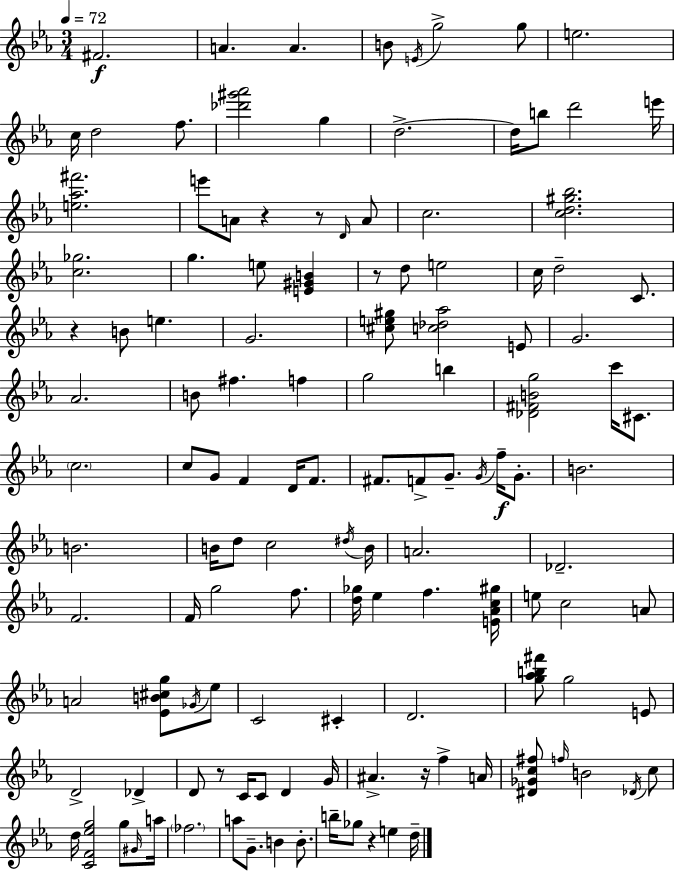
{
  \clef treble
  \numericTimeSignature
  \time 3/4
  \key ees \major
  \tempo 4 = 72
  fis'2.\f | a'4. a'4. | b'8 \acciaccatura { e'16 } g''2-> g''8 | e''2. | \break c''16 d''2 f''8. | <des''' gis''' aes'''>2 g''4 | d''2.->~ | d''16 b''8 d'''2 e'''16 | \break <e'' aes'' fis'''>2. | e'''8 a'8 r4 r8 \grace { d'16 } a'8 | c''2. | <c'' d'' gis'' bes''>2. | \break <c'' ges''>2. | g''4. e''8 <e' gis' b'>4 | r8 d''8 e''2 | c''16 d''2-- c'8. | \break r4 b'8 e''4. | g'2. | <cis'' e'' gis''>8 <c'' des'' aes''>2 e'8 | g'2. | \break aes'2. | b'8 fis''4. f''4 | g''2 b''4 | <des' fis' b' g''>2 c'''16 cis'8. | \break \parenthesize c''2. | c''8 g'8 f'4 d'16 f'8. | fis'8. f'8-> g'8.-- \acciaccatura { g'16 } f''16--\f g'8.-. | b'2. | \break b'2. | b'16 d''8 c''2 \acciaccatura { dis''16 } b'16 | a'2. | des'2.-- | \break f'2. | f'16 g''2 f''8. | <d'' ges''>16 ees''4 f''4. <e' aes' c'' gis''>16 | e''8 c''2 a'8 | \break a'2 <ees' b' cis'' g''>8 \acciaccatura { ges'16 } ees''8 | c'2 cis'4-. | d'2. | <g'' aes'' b'' fis'''>8 g''2 e'8 | \break d'2-> des'4-> | d'8 r8 c'16 c'8 d'4 g'16 | ais'4.-> r16 f''4-> a'16 | <dis' ges' c'' fis''>8 \grace { f''16 } b'2 \acciaccatura { des'16 } c''8 | \break d''16 <c' f' ees'' g''>2 g''8 \grace { gis'16 } a''16 | \parenthesize fes''2. | a''8 g'8.-- b'4 b'8.-. | b''16-- ges''8 r4 e''4 d''16-- | \break \bar "|."
}